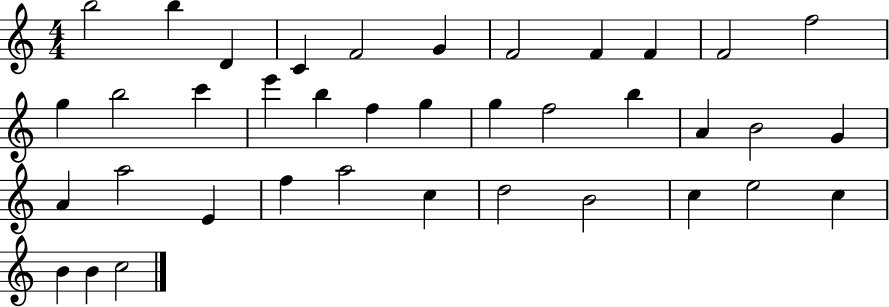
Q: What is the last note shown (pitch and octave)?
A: C5